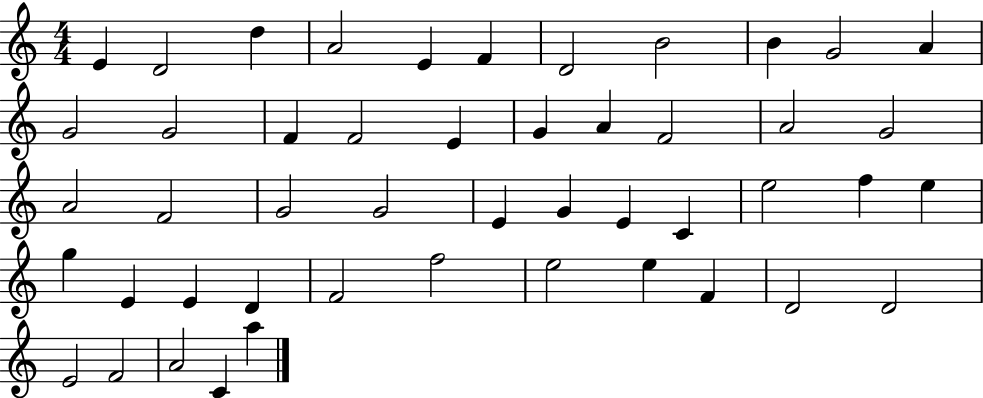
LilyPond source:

{
  \clef treble
  \numericTimeSignature
  \time 4/4
  \key c \major
  e'4 d'2 d''4 | a'2 e'4 f'4 | d'2 b'2 | b'4 g'2 a'4 | \break g'2 g'2 | f'4 f'2 e'4 | g'4 a'4 f'2 | a'2 g'2 | \break a'2 f'2 | g'2 g'2 | e'4 g'4 e'4 c'4 | e''2 f''4 e''4 | \break g''4 e'4 e'4 d'4 | f'2 f''2 | e''2 e''4 f'4 | d'2 d'2 | \break e'2 f'2 | a'2 c'4 a''4 | \bar "|."
}